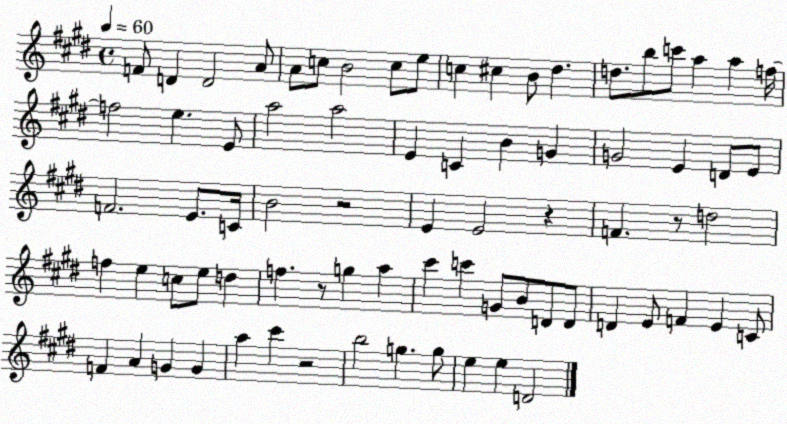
X:1
T:
M:C
L:1/8
Q:1/4=60
K:E
=F =D2 =D4 A | A =c B4 =c e | =c2 ^c2 B d3 | =d3/2 b =c' a2 a2 =f/2- |
=f4 e3 E | a4 a4 | E2 =C2 B2 =G2 | =G4 E2 =D E |
=F6 E3/2 =C/2 | B4 z4 | E2 E4 z2 | =F3 z =d4 |
=f2 e2 =c e =d2 | =f3 z =g2 a2 | c'2 =c'2 =G B =D =D | =D2 E =F2 E2 =C |
=F2 A2 =G2 =G2 | a2 c'2 z4 | b4 =g3 =g | e2 e2 =D4 |]